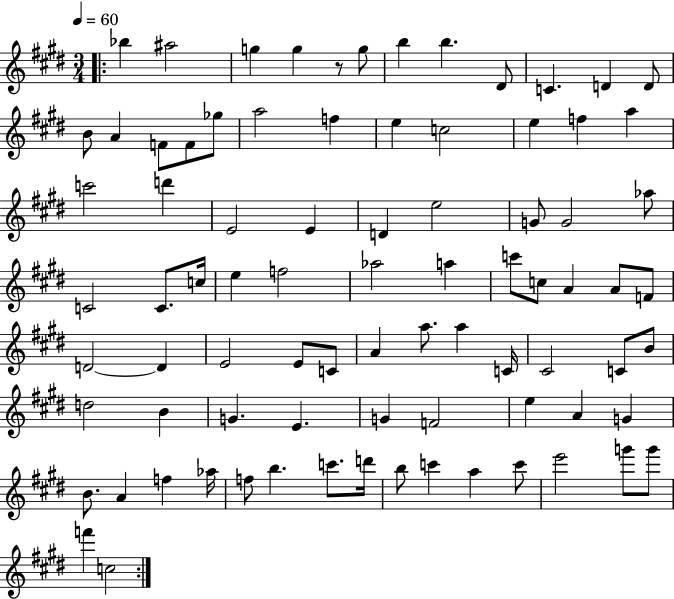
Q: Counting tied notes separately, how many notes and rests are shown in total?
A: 83